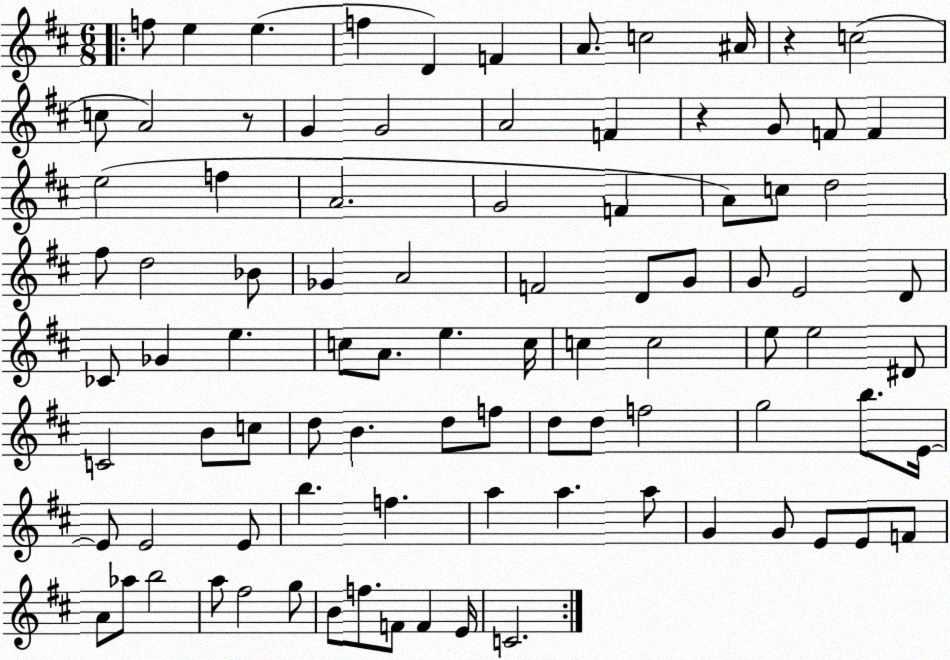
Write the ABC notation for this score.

X:1
T:
M:6/8
L:1/8
K:D
|: =f e2 (e3 | =f2 D2) =F2 | A3/2 =c4 ^A/2 | z2 (=c4 |
=c A4) z | G2 G4 | A4 =F2 | z2 G =F =F2 |
(e4 =f2 | A6 | G4 =F2 | A) =c d4 |
f d4 _B | _G2 A4 | =F4 D G | G E4 D |
_C _G2 e3 | =c A3/2 e3 =c/2 | =c2 =c4 | e e4 ^D |
=C4 B =c | d B3 d =f | d d =f4 | g4 b3/2 E/2- |
E E4 E | b3 =f3 | a2 a3 a | G2 G E E =F |
A _a b4 | a f4 g | B =f3/2 =F =F2 E/2 | =C6 :|